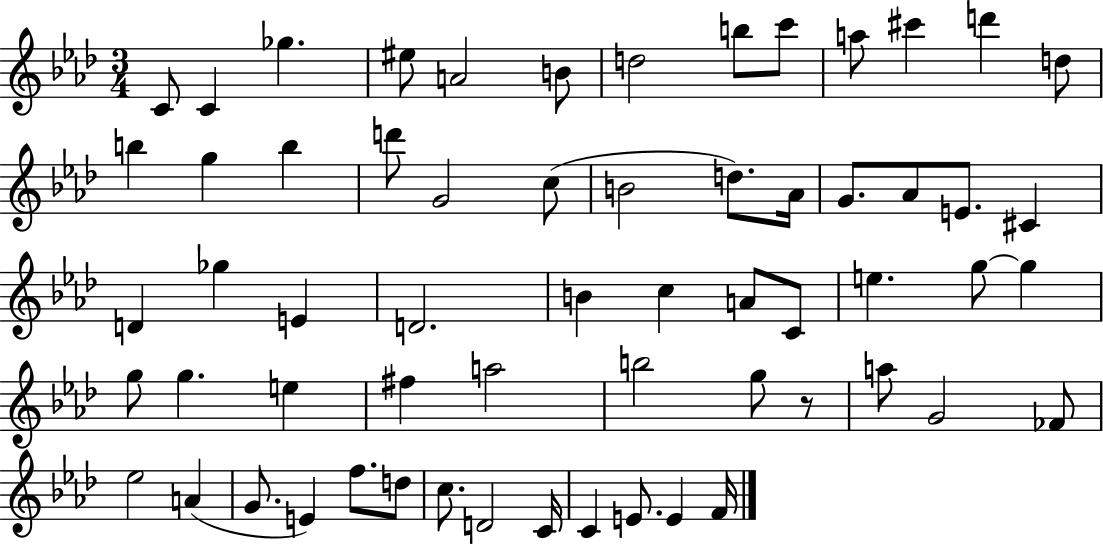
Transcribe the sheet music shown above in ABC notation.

X:1
T:
M:3/4
L:1/8
K:Ab
C C2 _g3 | ^e =A4 =B | =d4 =b c' | =a ^c'2 =d'2 =d |
=b2 g2 =b2 | =d' G4 (c | =B4 =d3/2) A/2 | G3/2 A =E3/2 ^C2 |
=D2 _g2 =E2 | =D6 | =B2 c2 =A C | =e3 g- g2 |
g g3 =e2 | ^f2 =a4 | =b4 g z | =a G4 _F |
e4 (=A2 | G3/2 =E2) f3/2 =d | c3/2 =D4 C/2 | C2 =E3/2 =E2 F/2 |]